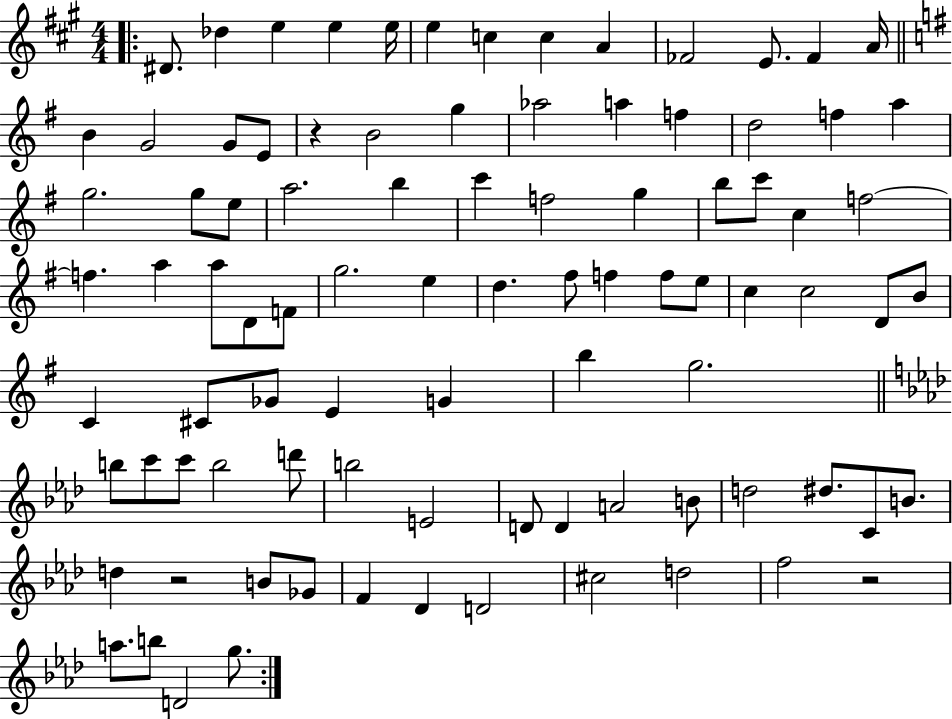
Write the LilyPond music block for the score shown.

{
  \clef treble
  \numericTimeSignature
  \time 4/4
  \key a \major
  \repeat volta 2 { \bar ".|:" dis'8. des''4 e''4 e''4 e''16 | e''4 c''4 c''4 a'4 | fes'2 e'8. fes'4 a'16 | \bar "||" \break \key g \major b'4 g'2 g'8 e'8 | r4 b'2 g''4 | aes''2 a''4 f''4 | d''2 f''4 a''4 | \break g''2. g''8 e''8 | a''2. b''4 | c'''4 f''2 g''4 | b''8 c'''8 c''4 f''2~ | \break f''4. a''4 a''8 d'8 f'8 | g''2. e''4 | d''4. fis''8 f''4 f''8 e''8 | c''4 c''2 d'8 b'8 | \break c'4 cis'8 ges'8 e'4 g'4 | b''4 g''2. | \bar "||" \break \key aes \major b''8 c'''8 c'''8 b''2 d'''8 | b''2 e'2 | d'8 d'4 a'2 b'8 | d''2 dis''8. c'8 b'8. | \break d''4 r2 b'8 ges'8 | f'4 des'4 d'2 | cis''2 d''2 | f''2 r2 | \break a''8. b''8 d'2 g''8. | }
}